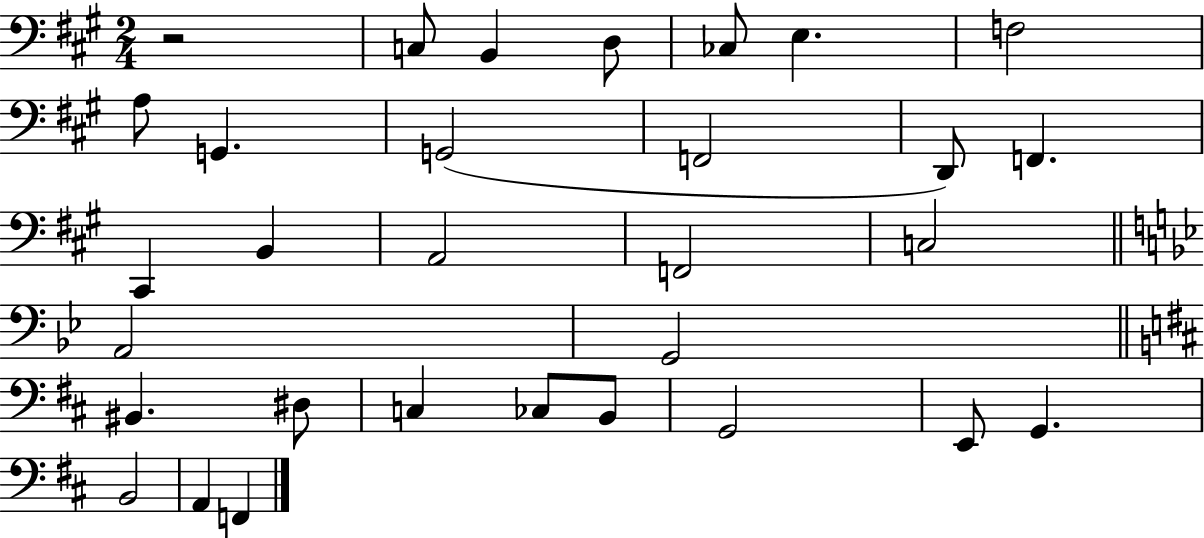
R/h C3/e B2/q D3/e Cb3/e E3/q. F3/h A3/e G2/q. G2/h F2/h D2/e F2/q. C#2/q B2/q A2/h F2/h C3/h A2/h G2/h B#2/q. D#3/e C3/q Cb3/e B2/e G2/h E2/e G2/q. B2/h A2/q F2/q